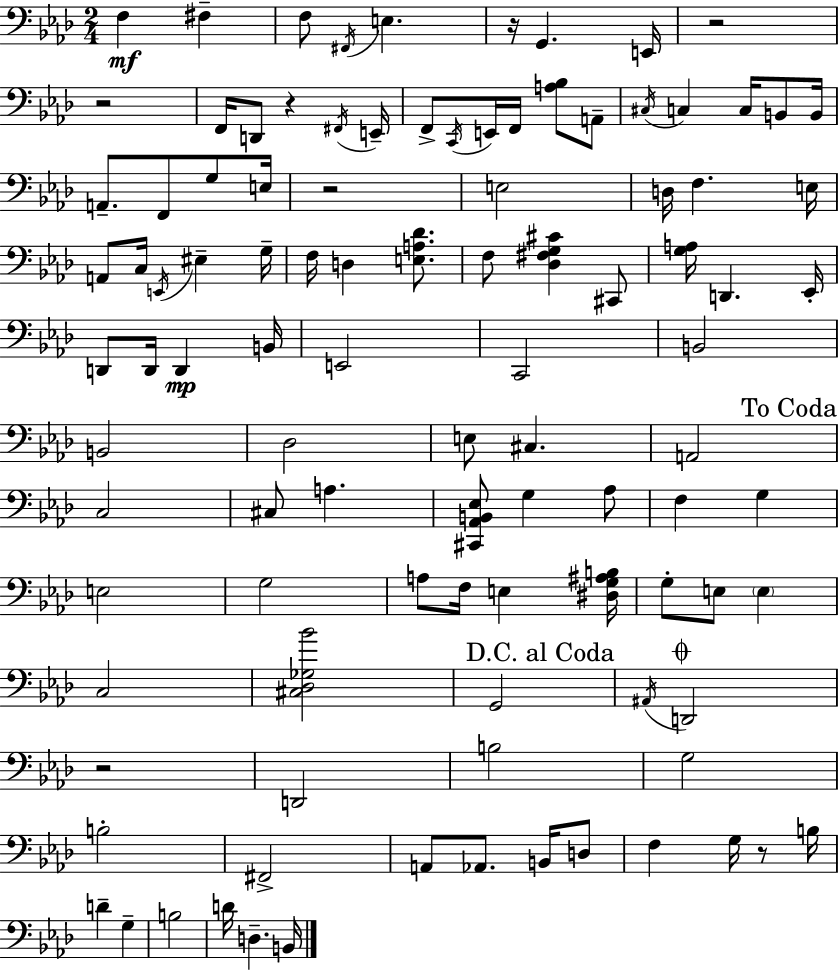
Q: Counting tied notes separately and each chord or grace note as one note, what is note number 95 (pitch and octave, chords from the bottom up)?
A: D3